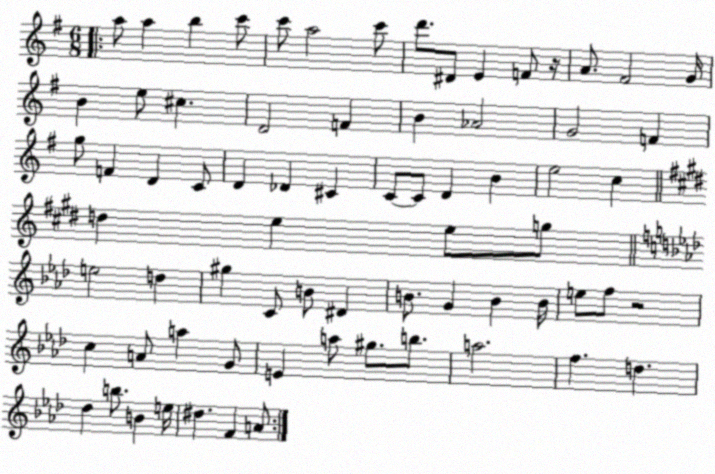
X:1
T:
M:6/8
L:1/8
K:G
|: a a2 b2 c' | c' a4 c' | d'3/2 ^D E2 =F z/2 | A3/2 F4 G/2 |
B2 e ^c3 | D4 =F2 | B2 _A4 | G4 =F2 |
g =F2 D2 C | D2 _D2 ^C2 | C- C D2 B2 | e4 c2 ||
K:E
=d2 e2 e =g ||
K:Ab
=e4 =d2 | ^g2 C =B ^D2 | =B3/2 G2 =B2 =B/2 | =e f z4 |
c2 =A =a2 G | =E2 =a ^g3/2 =b3/2 | =a6 | f3 =d3 |
d2 =b3/2 =B2 =e/2 | ^d3 F2 =A :|